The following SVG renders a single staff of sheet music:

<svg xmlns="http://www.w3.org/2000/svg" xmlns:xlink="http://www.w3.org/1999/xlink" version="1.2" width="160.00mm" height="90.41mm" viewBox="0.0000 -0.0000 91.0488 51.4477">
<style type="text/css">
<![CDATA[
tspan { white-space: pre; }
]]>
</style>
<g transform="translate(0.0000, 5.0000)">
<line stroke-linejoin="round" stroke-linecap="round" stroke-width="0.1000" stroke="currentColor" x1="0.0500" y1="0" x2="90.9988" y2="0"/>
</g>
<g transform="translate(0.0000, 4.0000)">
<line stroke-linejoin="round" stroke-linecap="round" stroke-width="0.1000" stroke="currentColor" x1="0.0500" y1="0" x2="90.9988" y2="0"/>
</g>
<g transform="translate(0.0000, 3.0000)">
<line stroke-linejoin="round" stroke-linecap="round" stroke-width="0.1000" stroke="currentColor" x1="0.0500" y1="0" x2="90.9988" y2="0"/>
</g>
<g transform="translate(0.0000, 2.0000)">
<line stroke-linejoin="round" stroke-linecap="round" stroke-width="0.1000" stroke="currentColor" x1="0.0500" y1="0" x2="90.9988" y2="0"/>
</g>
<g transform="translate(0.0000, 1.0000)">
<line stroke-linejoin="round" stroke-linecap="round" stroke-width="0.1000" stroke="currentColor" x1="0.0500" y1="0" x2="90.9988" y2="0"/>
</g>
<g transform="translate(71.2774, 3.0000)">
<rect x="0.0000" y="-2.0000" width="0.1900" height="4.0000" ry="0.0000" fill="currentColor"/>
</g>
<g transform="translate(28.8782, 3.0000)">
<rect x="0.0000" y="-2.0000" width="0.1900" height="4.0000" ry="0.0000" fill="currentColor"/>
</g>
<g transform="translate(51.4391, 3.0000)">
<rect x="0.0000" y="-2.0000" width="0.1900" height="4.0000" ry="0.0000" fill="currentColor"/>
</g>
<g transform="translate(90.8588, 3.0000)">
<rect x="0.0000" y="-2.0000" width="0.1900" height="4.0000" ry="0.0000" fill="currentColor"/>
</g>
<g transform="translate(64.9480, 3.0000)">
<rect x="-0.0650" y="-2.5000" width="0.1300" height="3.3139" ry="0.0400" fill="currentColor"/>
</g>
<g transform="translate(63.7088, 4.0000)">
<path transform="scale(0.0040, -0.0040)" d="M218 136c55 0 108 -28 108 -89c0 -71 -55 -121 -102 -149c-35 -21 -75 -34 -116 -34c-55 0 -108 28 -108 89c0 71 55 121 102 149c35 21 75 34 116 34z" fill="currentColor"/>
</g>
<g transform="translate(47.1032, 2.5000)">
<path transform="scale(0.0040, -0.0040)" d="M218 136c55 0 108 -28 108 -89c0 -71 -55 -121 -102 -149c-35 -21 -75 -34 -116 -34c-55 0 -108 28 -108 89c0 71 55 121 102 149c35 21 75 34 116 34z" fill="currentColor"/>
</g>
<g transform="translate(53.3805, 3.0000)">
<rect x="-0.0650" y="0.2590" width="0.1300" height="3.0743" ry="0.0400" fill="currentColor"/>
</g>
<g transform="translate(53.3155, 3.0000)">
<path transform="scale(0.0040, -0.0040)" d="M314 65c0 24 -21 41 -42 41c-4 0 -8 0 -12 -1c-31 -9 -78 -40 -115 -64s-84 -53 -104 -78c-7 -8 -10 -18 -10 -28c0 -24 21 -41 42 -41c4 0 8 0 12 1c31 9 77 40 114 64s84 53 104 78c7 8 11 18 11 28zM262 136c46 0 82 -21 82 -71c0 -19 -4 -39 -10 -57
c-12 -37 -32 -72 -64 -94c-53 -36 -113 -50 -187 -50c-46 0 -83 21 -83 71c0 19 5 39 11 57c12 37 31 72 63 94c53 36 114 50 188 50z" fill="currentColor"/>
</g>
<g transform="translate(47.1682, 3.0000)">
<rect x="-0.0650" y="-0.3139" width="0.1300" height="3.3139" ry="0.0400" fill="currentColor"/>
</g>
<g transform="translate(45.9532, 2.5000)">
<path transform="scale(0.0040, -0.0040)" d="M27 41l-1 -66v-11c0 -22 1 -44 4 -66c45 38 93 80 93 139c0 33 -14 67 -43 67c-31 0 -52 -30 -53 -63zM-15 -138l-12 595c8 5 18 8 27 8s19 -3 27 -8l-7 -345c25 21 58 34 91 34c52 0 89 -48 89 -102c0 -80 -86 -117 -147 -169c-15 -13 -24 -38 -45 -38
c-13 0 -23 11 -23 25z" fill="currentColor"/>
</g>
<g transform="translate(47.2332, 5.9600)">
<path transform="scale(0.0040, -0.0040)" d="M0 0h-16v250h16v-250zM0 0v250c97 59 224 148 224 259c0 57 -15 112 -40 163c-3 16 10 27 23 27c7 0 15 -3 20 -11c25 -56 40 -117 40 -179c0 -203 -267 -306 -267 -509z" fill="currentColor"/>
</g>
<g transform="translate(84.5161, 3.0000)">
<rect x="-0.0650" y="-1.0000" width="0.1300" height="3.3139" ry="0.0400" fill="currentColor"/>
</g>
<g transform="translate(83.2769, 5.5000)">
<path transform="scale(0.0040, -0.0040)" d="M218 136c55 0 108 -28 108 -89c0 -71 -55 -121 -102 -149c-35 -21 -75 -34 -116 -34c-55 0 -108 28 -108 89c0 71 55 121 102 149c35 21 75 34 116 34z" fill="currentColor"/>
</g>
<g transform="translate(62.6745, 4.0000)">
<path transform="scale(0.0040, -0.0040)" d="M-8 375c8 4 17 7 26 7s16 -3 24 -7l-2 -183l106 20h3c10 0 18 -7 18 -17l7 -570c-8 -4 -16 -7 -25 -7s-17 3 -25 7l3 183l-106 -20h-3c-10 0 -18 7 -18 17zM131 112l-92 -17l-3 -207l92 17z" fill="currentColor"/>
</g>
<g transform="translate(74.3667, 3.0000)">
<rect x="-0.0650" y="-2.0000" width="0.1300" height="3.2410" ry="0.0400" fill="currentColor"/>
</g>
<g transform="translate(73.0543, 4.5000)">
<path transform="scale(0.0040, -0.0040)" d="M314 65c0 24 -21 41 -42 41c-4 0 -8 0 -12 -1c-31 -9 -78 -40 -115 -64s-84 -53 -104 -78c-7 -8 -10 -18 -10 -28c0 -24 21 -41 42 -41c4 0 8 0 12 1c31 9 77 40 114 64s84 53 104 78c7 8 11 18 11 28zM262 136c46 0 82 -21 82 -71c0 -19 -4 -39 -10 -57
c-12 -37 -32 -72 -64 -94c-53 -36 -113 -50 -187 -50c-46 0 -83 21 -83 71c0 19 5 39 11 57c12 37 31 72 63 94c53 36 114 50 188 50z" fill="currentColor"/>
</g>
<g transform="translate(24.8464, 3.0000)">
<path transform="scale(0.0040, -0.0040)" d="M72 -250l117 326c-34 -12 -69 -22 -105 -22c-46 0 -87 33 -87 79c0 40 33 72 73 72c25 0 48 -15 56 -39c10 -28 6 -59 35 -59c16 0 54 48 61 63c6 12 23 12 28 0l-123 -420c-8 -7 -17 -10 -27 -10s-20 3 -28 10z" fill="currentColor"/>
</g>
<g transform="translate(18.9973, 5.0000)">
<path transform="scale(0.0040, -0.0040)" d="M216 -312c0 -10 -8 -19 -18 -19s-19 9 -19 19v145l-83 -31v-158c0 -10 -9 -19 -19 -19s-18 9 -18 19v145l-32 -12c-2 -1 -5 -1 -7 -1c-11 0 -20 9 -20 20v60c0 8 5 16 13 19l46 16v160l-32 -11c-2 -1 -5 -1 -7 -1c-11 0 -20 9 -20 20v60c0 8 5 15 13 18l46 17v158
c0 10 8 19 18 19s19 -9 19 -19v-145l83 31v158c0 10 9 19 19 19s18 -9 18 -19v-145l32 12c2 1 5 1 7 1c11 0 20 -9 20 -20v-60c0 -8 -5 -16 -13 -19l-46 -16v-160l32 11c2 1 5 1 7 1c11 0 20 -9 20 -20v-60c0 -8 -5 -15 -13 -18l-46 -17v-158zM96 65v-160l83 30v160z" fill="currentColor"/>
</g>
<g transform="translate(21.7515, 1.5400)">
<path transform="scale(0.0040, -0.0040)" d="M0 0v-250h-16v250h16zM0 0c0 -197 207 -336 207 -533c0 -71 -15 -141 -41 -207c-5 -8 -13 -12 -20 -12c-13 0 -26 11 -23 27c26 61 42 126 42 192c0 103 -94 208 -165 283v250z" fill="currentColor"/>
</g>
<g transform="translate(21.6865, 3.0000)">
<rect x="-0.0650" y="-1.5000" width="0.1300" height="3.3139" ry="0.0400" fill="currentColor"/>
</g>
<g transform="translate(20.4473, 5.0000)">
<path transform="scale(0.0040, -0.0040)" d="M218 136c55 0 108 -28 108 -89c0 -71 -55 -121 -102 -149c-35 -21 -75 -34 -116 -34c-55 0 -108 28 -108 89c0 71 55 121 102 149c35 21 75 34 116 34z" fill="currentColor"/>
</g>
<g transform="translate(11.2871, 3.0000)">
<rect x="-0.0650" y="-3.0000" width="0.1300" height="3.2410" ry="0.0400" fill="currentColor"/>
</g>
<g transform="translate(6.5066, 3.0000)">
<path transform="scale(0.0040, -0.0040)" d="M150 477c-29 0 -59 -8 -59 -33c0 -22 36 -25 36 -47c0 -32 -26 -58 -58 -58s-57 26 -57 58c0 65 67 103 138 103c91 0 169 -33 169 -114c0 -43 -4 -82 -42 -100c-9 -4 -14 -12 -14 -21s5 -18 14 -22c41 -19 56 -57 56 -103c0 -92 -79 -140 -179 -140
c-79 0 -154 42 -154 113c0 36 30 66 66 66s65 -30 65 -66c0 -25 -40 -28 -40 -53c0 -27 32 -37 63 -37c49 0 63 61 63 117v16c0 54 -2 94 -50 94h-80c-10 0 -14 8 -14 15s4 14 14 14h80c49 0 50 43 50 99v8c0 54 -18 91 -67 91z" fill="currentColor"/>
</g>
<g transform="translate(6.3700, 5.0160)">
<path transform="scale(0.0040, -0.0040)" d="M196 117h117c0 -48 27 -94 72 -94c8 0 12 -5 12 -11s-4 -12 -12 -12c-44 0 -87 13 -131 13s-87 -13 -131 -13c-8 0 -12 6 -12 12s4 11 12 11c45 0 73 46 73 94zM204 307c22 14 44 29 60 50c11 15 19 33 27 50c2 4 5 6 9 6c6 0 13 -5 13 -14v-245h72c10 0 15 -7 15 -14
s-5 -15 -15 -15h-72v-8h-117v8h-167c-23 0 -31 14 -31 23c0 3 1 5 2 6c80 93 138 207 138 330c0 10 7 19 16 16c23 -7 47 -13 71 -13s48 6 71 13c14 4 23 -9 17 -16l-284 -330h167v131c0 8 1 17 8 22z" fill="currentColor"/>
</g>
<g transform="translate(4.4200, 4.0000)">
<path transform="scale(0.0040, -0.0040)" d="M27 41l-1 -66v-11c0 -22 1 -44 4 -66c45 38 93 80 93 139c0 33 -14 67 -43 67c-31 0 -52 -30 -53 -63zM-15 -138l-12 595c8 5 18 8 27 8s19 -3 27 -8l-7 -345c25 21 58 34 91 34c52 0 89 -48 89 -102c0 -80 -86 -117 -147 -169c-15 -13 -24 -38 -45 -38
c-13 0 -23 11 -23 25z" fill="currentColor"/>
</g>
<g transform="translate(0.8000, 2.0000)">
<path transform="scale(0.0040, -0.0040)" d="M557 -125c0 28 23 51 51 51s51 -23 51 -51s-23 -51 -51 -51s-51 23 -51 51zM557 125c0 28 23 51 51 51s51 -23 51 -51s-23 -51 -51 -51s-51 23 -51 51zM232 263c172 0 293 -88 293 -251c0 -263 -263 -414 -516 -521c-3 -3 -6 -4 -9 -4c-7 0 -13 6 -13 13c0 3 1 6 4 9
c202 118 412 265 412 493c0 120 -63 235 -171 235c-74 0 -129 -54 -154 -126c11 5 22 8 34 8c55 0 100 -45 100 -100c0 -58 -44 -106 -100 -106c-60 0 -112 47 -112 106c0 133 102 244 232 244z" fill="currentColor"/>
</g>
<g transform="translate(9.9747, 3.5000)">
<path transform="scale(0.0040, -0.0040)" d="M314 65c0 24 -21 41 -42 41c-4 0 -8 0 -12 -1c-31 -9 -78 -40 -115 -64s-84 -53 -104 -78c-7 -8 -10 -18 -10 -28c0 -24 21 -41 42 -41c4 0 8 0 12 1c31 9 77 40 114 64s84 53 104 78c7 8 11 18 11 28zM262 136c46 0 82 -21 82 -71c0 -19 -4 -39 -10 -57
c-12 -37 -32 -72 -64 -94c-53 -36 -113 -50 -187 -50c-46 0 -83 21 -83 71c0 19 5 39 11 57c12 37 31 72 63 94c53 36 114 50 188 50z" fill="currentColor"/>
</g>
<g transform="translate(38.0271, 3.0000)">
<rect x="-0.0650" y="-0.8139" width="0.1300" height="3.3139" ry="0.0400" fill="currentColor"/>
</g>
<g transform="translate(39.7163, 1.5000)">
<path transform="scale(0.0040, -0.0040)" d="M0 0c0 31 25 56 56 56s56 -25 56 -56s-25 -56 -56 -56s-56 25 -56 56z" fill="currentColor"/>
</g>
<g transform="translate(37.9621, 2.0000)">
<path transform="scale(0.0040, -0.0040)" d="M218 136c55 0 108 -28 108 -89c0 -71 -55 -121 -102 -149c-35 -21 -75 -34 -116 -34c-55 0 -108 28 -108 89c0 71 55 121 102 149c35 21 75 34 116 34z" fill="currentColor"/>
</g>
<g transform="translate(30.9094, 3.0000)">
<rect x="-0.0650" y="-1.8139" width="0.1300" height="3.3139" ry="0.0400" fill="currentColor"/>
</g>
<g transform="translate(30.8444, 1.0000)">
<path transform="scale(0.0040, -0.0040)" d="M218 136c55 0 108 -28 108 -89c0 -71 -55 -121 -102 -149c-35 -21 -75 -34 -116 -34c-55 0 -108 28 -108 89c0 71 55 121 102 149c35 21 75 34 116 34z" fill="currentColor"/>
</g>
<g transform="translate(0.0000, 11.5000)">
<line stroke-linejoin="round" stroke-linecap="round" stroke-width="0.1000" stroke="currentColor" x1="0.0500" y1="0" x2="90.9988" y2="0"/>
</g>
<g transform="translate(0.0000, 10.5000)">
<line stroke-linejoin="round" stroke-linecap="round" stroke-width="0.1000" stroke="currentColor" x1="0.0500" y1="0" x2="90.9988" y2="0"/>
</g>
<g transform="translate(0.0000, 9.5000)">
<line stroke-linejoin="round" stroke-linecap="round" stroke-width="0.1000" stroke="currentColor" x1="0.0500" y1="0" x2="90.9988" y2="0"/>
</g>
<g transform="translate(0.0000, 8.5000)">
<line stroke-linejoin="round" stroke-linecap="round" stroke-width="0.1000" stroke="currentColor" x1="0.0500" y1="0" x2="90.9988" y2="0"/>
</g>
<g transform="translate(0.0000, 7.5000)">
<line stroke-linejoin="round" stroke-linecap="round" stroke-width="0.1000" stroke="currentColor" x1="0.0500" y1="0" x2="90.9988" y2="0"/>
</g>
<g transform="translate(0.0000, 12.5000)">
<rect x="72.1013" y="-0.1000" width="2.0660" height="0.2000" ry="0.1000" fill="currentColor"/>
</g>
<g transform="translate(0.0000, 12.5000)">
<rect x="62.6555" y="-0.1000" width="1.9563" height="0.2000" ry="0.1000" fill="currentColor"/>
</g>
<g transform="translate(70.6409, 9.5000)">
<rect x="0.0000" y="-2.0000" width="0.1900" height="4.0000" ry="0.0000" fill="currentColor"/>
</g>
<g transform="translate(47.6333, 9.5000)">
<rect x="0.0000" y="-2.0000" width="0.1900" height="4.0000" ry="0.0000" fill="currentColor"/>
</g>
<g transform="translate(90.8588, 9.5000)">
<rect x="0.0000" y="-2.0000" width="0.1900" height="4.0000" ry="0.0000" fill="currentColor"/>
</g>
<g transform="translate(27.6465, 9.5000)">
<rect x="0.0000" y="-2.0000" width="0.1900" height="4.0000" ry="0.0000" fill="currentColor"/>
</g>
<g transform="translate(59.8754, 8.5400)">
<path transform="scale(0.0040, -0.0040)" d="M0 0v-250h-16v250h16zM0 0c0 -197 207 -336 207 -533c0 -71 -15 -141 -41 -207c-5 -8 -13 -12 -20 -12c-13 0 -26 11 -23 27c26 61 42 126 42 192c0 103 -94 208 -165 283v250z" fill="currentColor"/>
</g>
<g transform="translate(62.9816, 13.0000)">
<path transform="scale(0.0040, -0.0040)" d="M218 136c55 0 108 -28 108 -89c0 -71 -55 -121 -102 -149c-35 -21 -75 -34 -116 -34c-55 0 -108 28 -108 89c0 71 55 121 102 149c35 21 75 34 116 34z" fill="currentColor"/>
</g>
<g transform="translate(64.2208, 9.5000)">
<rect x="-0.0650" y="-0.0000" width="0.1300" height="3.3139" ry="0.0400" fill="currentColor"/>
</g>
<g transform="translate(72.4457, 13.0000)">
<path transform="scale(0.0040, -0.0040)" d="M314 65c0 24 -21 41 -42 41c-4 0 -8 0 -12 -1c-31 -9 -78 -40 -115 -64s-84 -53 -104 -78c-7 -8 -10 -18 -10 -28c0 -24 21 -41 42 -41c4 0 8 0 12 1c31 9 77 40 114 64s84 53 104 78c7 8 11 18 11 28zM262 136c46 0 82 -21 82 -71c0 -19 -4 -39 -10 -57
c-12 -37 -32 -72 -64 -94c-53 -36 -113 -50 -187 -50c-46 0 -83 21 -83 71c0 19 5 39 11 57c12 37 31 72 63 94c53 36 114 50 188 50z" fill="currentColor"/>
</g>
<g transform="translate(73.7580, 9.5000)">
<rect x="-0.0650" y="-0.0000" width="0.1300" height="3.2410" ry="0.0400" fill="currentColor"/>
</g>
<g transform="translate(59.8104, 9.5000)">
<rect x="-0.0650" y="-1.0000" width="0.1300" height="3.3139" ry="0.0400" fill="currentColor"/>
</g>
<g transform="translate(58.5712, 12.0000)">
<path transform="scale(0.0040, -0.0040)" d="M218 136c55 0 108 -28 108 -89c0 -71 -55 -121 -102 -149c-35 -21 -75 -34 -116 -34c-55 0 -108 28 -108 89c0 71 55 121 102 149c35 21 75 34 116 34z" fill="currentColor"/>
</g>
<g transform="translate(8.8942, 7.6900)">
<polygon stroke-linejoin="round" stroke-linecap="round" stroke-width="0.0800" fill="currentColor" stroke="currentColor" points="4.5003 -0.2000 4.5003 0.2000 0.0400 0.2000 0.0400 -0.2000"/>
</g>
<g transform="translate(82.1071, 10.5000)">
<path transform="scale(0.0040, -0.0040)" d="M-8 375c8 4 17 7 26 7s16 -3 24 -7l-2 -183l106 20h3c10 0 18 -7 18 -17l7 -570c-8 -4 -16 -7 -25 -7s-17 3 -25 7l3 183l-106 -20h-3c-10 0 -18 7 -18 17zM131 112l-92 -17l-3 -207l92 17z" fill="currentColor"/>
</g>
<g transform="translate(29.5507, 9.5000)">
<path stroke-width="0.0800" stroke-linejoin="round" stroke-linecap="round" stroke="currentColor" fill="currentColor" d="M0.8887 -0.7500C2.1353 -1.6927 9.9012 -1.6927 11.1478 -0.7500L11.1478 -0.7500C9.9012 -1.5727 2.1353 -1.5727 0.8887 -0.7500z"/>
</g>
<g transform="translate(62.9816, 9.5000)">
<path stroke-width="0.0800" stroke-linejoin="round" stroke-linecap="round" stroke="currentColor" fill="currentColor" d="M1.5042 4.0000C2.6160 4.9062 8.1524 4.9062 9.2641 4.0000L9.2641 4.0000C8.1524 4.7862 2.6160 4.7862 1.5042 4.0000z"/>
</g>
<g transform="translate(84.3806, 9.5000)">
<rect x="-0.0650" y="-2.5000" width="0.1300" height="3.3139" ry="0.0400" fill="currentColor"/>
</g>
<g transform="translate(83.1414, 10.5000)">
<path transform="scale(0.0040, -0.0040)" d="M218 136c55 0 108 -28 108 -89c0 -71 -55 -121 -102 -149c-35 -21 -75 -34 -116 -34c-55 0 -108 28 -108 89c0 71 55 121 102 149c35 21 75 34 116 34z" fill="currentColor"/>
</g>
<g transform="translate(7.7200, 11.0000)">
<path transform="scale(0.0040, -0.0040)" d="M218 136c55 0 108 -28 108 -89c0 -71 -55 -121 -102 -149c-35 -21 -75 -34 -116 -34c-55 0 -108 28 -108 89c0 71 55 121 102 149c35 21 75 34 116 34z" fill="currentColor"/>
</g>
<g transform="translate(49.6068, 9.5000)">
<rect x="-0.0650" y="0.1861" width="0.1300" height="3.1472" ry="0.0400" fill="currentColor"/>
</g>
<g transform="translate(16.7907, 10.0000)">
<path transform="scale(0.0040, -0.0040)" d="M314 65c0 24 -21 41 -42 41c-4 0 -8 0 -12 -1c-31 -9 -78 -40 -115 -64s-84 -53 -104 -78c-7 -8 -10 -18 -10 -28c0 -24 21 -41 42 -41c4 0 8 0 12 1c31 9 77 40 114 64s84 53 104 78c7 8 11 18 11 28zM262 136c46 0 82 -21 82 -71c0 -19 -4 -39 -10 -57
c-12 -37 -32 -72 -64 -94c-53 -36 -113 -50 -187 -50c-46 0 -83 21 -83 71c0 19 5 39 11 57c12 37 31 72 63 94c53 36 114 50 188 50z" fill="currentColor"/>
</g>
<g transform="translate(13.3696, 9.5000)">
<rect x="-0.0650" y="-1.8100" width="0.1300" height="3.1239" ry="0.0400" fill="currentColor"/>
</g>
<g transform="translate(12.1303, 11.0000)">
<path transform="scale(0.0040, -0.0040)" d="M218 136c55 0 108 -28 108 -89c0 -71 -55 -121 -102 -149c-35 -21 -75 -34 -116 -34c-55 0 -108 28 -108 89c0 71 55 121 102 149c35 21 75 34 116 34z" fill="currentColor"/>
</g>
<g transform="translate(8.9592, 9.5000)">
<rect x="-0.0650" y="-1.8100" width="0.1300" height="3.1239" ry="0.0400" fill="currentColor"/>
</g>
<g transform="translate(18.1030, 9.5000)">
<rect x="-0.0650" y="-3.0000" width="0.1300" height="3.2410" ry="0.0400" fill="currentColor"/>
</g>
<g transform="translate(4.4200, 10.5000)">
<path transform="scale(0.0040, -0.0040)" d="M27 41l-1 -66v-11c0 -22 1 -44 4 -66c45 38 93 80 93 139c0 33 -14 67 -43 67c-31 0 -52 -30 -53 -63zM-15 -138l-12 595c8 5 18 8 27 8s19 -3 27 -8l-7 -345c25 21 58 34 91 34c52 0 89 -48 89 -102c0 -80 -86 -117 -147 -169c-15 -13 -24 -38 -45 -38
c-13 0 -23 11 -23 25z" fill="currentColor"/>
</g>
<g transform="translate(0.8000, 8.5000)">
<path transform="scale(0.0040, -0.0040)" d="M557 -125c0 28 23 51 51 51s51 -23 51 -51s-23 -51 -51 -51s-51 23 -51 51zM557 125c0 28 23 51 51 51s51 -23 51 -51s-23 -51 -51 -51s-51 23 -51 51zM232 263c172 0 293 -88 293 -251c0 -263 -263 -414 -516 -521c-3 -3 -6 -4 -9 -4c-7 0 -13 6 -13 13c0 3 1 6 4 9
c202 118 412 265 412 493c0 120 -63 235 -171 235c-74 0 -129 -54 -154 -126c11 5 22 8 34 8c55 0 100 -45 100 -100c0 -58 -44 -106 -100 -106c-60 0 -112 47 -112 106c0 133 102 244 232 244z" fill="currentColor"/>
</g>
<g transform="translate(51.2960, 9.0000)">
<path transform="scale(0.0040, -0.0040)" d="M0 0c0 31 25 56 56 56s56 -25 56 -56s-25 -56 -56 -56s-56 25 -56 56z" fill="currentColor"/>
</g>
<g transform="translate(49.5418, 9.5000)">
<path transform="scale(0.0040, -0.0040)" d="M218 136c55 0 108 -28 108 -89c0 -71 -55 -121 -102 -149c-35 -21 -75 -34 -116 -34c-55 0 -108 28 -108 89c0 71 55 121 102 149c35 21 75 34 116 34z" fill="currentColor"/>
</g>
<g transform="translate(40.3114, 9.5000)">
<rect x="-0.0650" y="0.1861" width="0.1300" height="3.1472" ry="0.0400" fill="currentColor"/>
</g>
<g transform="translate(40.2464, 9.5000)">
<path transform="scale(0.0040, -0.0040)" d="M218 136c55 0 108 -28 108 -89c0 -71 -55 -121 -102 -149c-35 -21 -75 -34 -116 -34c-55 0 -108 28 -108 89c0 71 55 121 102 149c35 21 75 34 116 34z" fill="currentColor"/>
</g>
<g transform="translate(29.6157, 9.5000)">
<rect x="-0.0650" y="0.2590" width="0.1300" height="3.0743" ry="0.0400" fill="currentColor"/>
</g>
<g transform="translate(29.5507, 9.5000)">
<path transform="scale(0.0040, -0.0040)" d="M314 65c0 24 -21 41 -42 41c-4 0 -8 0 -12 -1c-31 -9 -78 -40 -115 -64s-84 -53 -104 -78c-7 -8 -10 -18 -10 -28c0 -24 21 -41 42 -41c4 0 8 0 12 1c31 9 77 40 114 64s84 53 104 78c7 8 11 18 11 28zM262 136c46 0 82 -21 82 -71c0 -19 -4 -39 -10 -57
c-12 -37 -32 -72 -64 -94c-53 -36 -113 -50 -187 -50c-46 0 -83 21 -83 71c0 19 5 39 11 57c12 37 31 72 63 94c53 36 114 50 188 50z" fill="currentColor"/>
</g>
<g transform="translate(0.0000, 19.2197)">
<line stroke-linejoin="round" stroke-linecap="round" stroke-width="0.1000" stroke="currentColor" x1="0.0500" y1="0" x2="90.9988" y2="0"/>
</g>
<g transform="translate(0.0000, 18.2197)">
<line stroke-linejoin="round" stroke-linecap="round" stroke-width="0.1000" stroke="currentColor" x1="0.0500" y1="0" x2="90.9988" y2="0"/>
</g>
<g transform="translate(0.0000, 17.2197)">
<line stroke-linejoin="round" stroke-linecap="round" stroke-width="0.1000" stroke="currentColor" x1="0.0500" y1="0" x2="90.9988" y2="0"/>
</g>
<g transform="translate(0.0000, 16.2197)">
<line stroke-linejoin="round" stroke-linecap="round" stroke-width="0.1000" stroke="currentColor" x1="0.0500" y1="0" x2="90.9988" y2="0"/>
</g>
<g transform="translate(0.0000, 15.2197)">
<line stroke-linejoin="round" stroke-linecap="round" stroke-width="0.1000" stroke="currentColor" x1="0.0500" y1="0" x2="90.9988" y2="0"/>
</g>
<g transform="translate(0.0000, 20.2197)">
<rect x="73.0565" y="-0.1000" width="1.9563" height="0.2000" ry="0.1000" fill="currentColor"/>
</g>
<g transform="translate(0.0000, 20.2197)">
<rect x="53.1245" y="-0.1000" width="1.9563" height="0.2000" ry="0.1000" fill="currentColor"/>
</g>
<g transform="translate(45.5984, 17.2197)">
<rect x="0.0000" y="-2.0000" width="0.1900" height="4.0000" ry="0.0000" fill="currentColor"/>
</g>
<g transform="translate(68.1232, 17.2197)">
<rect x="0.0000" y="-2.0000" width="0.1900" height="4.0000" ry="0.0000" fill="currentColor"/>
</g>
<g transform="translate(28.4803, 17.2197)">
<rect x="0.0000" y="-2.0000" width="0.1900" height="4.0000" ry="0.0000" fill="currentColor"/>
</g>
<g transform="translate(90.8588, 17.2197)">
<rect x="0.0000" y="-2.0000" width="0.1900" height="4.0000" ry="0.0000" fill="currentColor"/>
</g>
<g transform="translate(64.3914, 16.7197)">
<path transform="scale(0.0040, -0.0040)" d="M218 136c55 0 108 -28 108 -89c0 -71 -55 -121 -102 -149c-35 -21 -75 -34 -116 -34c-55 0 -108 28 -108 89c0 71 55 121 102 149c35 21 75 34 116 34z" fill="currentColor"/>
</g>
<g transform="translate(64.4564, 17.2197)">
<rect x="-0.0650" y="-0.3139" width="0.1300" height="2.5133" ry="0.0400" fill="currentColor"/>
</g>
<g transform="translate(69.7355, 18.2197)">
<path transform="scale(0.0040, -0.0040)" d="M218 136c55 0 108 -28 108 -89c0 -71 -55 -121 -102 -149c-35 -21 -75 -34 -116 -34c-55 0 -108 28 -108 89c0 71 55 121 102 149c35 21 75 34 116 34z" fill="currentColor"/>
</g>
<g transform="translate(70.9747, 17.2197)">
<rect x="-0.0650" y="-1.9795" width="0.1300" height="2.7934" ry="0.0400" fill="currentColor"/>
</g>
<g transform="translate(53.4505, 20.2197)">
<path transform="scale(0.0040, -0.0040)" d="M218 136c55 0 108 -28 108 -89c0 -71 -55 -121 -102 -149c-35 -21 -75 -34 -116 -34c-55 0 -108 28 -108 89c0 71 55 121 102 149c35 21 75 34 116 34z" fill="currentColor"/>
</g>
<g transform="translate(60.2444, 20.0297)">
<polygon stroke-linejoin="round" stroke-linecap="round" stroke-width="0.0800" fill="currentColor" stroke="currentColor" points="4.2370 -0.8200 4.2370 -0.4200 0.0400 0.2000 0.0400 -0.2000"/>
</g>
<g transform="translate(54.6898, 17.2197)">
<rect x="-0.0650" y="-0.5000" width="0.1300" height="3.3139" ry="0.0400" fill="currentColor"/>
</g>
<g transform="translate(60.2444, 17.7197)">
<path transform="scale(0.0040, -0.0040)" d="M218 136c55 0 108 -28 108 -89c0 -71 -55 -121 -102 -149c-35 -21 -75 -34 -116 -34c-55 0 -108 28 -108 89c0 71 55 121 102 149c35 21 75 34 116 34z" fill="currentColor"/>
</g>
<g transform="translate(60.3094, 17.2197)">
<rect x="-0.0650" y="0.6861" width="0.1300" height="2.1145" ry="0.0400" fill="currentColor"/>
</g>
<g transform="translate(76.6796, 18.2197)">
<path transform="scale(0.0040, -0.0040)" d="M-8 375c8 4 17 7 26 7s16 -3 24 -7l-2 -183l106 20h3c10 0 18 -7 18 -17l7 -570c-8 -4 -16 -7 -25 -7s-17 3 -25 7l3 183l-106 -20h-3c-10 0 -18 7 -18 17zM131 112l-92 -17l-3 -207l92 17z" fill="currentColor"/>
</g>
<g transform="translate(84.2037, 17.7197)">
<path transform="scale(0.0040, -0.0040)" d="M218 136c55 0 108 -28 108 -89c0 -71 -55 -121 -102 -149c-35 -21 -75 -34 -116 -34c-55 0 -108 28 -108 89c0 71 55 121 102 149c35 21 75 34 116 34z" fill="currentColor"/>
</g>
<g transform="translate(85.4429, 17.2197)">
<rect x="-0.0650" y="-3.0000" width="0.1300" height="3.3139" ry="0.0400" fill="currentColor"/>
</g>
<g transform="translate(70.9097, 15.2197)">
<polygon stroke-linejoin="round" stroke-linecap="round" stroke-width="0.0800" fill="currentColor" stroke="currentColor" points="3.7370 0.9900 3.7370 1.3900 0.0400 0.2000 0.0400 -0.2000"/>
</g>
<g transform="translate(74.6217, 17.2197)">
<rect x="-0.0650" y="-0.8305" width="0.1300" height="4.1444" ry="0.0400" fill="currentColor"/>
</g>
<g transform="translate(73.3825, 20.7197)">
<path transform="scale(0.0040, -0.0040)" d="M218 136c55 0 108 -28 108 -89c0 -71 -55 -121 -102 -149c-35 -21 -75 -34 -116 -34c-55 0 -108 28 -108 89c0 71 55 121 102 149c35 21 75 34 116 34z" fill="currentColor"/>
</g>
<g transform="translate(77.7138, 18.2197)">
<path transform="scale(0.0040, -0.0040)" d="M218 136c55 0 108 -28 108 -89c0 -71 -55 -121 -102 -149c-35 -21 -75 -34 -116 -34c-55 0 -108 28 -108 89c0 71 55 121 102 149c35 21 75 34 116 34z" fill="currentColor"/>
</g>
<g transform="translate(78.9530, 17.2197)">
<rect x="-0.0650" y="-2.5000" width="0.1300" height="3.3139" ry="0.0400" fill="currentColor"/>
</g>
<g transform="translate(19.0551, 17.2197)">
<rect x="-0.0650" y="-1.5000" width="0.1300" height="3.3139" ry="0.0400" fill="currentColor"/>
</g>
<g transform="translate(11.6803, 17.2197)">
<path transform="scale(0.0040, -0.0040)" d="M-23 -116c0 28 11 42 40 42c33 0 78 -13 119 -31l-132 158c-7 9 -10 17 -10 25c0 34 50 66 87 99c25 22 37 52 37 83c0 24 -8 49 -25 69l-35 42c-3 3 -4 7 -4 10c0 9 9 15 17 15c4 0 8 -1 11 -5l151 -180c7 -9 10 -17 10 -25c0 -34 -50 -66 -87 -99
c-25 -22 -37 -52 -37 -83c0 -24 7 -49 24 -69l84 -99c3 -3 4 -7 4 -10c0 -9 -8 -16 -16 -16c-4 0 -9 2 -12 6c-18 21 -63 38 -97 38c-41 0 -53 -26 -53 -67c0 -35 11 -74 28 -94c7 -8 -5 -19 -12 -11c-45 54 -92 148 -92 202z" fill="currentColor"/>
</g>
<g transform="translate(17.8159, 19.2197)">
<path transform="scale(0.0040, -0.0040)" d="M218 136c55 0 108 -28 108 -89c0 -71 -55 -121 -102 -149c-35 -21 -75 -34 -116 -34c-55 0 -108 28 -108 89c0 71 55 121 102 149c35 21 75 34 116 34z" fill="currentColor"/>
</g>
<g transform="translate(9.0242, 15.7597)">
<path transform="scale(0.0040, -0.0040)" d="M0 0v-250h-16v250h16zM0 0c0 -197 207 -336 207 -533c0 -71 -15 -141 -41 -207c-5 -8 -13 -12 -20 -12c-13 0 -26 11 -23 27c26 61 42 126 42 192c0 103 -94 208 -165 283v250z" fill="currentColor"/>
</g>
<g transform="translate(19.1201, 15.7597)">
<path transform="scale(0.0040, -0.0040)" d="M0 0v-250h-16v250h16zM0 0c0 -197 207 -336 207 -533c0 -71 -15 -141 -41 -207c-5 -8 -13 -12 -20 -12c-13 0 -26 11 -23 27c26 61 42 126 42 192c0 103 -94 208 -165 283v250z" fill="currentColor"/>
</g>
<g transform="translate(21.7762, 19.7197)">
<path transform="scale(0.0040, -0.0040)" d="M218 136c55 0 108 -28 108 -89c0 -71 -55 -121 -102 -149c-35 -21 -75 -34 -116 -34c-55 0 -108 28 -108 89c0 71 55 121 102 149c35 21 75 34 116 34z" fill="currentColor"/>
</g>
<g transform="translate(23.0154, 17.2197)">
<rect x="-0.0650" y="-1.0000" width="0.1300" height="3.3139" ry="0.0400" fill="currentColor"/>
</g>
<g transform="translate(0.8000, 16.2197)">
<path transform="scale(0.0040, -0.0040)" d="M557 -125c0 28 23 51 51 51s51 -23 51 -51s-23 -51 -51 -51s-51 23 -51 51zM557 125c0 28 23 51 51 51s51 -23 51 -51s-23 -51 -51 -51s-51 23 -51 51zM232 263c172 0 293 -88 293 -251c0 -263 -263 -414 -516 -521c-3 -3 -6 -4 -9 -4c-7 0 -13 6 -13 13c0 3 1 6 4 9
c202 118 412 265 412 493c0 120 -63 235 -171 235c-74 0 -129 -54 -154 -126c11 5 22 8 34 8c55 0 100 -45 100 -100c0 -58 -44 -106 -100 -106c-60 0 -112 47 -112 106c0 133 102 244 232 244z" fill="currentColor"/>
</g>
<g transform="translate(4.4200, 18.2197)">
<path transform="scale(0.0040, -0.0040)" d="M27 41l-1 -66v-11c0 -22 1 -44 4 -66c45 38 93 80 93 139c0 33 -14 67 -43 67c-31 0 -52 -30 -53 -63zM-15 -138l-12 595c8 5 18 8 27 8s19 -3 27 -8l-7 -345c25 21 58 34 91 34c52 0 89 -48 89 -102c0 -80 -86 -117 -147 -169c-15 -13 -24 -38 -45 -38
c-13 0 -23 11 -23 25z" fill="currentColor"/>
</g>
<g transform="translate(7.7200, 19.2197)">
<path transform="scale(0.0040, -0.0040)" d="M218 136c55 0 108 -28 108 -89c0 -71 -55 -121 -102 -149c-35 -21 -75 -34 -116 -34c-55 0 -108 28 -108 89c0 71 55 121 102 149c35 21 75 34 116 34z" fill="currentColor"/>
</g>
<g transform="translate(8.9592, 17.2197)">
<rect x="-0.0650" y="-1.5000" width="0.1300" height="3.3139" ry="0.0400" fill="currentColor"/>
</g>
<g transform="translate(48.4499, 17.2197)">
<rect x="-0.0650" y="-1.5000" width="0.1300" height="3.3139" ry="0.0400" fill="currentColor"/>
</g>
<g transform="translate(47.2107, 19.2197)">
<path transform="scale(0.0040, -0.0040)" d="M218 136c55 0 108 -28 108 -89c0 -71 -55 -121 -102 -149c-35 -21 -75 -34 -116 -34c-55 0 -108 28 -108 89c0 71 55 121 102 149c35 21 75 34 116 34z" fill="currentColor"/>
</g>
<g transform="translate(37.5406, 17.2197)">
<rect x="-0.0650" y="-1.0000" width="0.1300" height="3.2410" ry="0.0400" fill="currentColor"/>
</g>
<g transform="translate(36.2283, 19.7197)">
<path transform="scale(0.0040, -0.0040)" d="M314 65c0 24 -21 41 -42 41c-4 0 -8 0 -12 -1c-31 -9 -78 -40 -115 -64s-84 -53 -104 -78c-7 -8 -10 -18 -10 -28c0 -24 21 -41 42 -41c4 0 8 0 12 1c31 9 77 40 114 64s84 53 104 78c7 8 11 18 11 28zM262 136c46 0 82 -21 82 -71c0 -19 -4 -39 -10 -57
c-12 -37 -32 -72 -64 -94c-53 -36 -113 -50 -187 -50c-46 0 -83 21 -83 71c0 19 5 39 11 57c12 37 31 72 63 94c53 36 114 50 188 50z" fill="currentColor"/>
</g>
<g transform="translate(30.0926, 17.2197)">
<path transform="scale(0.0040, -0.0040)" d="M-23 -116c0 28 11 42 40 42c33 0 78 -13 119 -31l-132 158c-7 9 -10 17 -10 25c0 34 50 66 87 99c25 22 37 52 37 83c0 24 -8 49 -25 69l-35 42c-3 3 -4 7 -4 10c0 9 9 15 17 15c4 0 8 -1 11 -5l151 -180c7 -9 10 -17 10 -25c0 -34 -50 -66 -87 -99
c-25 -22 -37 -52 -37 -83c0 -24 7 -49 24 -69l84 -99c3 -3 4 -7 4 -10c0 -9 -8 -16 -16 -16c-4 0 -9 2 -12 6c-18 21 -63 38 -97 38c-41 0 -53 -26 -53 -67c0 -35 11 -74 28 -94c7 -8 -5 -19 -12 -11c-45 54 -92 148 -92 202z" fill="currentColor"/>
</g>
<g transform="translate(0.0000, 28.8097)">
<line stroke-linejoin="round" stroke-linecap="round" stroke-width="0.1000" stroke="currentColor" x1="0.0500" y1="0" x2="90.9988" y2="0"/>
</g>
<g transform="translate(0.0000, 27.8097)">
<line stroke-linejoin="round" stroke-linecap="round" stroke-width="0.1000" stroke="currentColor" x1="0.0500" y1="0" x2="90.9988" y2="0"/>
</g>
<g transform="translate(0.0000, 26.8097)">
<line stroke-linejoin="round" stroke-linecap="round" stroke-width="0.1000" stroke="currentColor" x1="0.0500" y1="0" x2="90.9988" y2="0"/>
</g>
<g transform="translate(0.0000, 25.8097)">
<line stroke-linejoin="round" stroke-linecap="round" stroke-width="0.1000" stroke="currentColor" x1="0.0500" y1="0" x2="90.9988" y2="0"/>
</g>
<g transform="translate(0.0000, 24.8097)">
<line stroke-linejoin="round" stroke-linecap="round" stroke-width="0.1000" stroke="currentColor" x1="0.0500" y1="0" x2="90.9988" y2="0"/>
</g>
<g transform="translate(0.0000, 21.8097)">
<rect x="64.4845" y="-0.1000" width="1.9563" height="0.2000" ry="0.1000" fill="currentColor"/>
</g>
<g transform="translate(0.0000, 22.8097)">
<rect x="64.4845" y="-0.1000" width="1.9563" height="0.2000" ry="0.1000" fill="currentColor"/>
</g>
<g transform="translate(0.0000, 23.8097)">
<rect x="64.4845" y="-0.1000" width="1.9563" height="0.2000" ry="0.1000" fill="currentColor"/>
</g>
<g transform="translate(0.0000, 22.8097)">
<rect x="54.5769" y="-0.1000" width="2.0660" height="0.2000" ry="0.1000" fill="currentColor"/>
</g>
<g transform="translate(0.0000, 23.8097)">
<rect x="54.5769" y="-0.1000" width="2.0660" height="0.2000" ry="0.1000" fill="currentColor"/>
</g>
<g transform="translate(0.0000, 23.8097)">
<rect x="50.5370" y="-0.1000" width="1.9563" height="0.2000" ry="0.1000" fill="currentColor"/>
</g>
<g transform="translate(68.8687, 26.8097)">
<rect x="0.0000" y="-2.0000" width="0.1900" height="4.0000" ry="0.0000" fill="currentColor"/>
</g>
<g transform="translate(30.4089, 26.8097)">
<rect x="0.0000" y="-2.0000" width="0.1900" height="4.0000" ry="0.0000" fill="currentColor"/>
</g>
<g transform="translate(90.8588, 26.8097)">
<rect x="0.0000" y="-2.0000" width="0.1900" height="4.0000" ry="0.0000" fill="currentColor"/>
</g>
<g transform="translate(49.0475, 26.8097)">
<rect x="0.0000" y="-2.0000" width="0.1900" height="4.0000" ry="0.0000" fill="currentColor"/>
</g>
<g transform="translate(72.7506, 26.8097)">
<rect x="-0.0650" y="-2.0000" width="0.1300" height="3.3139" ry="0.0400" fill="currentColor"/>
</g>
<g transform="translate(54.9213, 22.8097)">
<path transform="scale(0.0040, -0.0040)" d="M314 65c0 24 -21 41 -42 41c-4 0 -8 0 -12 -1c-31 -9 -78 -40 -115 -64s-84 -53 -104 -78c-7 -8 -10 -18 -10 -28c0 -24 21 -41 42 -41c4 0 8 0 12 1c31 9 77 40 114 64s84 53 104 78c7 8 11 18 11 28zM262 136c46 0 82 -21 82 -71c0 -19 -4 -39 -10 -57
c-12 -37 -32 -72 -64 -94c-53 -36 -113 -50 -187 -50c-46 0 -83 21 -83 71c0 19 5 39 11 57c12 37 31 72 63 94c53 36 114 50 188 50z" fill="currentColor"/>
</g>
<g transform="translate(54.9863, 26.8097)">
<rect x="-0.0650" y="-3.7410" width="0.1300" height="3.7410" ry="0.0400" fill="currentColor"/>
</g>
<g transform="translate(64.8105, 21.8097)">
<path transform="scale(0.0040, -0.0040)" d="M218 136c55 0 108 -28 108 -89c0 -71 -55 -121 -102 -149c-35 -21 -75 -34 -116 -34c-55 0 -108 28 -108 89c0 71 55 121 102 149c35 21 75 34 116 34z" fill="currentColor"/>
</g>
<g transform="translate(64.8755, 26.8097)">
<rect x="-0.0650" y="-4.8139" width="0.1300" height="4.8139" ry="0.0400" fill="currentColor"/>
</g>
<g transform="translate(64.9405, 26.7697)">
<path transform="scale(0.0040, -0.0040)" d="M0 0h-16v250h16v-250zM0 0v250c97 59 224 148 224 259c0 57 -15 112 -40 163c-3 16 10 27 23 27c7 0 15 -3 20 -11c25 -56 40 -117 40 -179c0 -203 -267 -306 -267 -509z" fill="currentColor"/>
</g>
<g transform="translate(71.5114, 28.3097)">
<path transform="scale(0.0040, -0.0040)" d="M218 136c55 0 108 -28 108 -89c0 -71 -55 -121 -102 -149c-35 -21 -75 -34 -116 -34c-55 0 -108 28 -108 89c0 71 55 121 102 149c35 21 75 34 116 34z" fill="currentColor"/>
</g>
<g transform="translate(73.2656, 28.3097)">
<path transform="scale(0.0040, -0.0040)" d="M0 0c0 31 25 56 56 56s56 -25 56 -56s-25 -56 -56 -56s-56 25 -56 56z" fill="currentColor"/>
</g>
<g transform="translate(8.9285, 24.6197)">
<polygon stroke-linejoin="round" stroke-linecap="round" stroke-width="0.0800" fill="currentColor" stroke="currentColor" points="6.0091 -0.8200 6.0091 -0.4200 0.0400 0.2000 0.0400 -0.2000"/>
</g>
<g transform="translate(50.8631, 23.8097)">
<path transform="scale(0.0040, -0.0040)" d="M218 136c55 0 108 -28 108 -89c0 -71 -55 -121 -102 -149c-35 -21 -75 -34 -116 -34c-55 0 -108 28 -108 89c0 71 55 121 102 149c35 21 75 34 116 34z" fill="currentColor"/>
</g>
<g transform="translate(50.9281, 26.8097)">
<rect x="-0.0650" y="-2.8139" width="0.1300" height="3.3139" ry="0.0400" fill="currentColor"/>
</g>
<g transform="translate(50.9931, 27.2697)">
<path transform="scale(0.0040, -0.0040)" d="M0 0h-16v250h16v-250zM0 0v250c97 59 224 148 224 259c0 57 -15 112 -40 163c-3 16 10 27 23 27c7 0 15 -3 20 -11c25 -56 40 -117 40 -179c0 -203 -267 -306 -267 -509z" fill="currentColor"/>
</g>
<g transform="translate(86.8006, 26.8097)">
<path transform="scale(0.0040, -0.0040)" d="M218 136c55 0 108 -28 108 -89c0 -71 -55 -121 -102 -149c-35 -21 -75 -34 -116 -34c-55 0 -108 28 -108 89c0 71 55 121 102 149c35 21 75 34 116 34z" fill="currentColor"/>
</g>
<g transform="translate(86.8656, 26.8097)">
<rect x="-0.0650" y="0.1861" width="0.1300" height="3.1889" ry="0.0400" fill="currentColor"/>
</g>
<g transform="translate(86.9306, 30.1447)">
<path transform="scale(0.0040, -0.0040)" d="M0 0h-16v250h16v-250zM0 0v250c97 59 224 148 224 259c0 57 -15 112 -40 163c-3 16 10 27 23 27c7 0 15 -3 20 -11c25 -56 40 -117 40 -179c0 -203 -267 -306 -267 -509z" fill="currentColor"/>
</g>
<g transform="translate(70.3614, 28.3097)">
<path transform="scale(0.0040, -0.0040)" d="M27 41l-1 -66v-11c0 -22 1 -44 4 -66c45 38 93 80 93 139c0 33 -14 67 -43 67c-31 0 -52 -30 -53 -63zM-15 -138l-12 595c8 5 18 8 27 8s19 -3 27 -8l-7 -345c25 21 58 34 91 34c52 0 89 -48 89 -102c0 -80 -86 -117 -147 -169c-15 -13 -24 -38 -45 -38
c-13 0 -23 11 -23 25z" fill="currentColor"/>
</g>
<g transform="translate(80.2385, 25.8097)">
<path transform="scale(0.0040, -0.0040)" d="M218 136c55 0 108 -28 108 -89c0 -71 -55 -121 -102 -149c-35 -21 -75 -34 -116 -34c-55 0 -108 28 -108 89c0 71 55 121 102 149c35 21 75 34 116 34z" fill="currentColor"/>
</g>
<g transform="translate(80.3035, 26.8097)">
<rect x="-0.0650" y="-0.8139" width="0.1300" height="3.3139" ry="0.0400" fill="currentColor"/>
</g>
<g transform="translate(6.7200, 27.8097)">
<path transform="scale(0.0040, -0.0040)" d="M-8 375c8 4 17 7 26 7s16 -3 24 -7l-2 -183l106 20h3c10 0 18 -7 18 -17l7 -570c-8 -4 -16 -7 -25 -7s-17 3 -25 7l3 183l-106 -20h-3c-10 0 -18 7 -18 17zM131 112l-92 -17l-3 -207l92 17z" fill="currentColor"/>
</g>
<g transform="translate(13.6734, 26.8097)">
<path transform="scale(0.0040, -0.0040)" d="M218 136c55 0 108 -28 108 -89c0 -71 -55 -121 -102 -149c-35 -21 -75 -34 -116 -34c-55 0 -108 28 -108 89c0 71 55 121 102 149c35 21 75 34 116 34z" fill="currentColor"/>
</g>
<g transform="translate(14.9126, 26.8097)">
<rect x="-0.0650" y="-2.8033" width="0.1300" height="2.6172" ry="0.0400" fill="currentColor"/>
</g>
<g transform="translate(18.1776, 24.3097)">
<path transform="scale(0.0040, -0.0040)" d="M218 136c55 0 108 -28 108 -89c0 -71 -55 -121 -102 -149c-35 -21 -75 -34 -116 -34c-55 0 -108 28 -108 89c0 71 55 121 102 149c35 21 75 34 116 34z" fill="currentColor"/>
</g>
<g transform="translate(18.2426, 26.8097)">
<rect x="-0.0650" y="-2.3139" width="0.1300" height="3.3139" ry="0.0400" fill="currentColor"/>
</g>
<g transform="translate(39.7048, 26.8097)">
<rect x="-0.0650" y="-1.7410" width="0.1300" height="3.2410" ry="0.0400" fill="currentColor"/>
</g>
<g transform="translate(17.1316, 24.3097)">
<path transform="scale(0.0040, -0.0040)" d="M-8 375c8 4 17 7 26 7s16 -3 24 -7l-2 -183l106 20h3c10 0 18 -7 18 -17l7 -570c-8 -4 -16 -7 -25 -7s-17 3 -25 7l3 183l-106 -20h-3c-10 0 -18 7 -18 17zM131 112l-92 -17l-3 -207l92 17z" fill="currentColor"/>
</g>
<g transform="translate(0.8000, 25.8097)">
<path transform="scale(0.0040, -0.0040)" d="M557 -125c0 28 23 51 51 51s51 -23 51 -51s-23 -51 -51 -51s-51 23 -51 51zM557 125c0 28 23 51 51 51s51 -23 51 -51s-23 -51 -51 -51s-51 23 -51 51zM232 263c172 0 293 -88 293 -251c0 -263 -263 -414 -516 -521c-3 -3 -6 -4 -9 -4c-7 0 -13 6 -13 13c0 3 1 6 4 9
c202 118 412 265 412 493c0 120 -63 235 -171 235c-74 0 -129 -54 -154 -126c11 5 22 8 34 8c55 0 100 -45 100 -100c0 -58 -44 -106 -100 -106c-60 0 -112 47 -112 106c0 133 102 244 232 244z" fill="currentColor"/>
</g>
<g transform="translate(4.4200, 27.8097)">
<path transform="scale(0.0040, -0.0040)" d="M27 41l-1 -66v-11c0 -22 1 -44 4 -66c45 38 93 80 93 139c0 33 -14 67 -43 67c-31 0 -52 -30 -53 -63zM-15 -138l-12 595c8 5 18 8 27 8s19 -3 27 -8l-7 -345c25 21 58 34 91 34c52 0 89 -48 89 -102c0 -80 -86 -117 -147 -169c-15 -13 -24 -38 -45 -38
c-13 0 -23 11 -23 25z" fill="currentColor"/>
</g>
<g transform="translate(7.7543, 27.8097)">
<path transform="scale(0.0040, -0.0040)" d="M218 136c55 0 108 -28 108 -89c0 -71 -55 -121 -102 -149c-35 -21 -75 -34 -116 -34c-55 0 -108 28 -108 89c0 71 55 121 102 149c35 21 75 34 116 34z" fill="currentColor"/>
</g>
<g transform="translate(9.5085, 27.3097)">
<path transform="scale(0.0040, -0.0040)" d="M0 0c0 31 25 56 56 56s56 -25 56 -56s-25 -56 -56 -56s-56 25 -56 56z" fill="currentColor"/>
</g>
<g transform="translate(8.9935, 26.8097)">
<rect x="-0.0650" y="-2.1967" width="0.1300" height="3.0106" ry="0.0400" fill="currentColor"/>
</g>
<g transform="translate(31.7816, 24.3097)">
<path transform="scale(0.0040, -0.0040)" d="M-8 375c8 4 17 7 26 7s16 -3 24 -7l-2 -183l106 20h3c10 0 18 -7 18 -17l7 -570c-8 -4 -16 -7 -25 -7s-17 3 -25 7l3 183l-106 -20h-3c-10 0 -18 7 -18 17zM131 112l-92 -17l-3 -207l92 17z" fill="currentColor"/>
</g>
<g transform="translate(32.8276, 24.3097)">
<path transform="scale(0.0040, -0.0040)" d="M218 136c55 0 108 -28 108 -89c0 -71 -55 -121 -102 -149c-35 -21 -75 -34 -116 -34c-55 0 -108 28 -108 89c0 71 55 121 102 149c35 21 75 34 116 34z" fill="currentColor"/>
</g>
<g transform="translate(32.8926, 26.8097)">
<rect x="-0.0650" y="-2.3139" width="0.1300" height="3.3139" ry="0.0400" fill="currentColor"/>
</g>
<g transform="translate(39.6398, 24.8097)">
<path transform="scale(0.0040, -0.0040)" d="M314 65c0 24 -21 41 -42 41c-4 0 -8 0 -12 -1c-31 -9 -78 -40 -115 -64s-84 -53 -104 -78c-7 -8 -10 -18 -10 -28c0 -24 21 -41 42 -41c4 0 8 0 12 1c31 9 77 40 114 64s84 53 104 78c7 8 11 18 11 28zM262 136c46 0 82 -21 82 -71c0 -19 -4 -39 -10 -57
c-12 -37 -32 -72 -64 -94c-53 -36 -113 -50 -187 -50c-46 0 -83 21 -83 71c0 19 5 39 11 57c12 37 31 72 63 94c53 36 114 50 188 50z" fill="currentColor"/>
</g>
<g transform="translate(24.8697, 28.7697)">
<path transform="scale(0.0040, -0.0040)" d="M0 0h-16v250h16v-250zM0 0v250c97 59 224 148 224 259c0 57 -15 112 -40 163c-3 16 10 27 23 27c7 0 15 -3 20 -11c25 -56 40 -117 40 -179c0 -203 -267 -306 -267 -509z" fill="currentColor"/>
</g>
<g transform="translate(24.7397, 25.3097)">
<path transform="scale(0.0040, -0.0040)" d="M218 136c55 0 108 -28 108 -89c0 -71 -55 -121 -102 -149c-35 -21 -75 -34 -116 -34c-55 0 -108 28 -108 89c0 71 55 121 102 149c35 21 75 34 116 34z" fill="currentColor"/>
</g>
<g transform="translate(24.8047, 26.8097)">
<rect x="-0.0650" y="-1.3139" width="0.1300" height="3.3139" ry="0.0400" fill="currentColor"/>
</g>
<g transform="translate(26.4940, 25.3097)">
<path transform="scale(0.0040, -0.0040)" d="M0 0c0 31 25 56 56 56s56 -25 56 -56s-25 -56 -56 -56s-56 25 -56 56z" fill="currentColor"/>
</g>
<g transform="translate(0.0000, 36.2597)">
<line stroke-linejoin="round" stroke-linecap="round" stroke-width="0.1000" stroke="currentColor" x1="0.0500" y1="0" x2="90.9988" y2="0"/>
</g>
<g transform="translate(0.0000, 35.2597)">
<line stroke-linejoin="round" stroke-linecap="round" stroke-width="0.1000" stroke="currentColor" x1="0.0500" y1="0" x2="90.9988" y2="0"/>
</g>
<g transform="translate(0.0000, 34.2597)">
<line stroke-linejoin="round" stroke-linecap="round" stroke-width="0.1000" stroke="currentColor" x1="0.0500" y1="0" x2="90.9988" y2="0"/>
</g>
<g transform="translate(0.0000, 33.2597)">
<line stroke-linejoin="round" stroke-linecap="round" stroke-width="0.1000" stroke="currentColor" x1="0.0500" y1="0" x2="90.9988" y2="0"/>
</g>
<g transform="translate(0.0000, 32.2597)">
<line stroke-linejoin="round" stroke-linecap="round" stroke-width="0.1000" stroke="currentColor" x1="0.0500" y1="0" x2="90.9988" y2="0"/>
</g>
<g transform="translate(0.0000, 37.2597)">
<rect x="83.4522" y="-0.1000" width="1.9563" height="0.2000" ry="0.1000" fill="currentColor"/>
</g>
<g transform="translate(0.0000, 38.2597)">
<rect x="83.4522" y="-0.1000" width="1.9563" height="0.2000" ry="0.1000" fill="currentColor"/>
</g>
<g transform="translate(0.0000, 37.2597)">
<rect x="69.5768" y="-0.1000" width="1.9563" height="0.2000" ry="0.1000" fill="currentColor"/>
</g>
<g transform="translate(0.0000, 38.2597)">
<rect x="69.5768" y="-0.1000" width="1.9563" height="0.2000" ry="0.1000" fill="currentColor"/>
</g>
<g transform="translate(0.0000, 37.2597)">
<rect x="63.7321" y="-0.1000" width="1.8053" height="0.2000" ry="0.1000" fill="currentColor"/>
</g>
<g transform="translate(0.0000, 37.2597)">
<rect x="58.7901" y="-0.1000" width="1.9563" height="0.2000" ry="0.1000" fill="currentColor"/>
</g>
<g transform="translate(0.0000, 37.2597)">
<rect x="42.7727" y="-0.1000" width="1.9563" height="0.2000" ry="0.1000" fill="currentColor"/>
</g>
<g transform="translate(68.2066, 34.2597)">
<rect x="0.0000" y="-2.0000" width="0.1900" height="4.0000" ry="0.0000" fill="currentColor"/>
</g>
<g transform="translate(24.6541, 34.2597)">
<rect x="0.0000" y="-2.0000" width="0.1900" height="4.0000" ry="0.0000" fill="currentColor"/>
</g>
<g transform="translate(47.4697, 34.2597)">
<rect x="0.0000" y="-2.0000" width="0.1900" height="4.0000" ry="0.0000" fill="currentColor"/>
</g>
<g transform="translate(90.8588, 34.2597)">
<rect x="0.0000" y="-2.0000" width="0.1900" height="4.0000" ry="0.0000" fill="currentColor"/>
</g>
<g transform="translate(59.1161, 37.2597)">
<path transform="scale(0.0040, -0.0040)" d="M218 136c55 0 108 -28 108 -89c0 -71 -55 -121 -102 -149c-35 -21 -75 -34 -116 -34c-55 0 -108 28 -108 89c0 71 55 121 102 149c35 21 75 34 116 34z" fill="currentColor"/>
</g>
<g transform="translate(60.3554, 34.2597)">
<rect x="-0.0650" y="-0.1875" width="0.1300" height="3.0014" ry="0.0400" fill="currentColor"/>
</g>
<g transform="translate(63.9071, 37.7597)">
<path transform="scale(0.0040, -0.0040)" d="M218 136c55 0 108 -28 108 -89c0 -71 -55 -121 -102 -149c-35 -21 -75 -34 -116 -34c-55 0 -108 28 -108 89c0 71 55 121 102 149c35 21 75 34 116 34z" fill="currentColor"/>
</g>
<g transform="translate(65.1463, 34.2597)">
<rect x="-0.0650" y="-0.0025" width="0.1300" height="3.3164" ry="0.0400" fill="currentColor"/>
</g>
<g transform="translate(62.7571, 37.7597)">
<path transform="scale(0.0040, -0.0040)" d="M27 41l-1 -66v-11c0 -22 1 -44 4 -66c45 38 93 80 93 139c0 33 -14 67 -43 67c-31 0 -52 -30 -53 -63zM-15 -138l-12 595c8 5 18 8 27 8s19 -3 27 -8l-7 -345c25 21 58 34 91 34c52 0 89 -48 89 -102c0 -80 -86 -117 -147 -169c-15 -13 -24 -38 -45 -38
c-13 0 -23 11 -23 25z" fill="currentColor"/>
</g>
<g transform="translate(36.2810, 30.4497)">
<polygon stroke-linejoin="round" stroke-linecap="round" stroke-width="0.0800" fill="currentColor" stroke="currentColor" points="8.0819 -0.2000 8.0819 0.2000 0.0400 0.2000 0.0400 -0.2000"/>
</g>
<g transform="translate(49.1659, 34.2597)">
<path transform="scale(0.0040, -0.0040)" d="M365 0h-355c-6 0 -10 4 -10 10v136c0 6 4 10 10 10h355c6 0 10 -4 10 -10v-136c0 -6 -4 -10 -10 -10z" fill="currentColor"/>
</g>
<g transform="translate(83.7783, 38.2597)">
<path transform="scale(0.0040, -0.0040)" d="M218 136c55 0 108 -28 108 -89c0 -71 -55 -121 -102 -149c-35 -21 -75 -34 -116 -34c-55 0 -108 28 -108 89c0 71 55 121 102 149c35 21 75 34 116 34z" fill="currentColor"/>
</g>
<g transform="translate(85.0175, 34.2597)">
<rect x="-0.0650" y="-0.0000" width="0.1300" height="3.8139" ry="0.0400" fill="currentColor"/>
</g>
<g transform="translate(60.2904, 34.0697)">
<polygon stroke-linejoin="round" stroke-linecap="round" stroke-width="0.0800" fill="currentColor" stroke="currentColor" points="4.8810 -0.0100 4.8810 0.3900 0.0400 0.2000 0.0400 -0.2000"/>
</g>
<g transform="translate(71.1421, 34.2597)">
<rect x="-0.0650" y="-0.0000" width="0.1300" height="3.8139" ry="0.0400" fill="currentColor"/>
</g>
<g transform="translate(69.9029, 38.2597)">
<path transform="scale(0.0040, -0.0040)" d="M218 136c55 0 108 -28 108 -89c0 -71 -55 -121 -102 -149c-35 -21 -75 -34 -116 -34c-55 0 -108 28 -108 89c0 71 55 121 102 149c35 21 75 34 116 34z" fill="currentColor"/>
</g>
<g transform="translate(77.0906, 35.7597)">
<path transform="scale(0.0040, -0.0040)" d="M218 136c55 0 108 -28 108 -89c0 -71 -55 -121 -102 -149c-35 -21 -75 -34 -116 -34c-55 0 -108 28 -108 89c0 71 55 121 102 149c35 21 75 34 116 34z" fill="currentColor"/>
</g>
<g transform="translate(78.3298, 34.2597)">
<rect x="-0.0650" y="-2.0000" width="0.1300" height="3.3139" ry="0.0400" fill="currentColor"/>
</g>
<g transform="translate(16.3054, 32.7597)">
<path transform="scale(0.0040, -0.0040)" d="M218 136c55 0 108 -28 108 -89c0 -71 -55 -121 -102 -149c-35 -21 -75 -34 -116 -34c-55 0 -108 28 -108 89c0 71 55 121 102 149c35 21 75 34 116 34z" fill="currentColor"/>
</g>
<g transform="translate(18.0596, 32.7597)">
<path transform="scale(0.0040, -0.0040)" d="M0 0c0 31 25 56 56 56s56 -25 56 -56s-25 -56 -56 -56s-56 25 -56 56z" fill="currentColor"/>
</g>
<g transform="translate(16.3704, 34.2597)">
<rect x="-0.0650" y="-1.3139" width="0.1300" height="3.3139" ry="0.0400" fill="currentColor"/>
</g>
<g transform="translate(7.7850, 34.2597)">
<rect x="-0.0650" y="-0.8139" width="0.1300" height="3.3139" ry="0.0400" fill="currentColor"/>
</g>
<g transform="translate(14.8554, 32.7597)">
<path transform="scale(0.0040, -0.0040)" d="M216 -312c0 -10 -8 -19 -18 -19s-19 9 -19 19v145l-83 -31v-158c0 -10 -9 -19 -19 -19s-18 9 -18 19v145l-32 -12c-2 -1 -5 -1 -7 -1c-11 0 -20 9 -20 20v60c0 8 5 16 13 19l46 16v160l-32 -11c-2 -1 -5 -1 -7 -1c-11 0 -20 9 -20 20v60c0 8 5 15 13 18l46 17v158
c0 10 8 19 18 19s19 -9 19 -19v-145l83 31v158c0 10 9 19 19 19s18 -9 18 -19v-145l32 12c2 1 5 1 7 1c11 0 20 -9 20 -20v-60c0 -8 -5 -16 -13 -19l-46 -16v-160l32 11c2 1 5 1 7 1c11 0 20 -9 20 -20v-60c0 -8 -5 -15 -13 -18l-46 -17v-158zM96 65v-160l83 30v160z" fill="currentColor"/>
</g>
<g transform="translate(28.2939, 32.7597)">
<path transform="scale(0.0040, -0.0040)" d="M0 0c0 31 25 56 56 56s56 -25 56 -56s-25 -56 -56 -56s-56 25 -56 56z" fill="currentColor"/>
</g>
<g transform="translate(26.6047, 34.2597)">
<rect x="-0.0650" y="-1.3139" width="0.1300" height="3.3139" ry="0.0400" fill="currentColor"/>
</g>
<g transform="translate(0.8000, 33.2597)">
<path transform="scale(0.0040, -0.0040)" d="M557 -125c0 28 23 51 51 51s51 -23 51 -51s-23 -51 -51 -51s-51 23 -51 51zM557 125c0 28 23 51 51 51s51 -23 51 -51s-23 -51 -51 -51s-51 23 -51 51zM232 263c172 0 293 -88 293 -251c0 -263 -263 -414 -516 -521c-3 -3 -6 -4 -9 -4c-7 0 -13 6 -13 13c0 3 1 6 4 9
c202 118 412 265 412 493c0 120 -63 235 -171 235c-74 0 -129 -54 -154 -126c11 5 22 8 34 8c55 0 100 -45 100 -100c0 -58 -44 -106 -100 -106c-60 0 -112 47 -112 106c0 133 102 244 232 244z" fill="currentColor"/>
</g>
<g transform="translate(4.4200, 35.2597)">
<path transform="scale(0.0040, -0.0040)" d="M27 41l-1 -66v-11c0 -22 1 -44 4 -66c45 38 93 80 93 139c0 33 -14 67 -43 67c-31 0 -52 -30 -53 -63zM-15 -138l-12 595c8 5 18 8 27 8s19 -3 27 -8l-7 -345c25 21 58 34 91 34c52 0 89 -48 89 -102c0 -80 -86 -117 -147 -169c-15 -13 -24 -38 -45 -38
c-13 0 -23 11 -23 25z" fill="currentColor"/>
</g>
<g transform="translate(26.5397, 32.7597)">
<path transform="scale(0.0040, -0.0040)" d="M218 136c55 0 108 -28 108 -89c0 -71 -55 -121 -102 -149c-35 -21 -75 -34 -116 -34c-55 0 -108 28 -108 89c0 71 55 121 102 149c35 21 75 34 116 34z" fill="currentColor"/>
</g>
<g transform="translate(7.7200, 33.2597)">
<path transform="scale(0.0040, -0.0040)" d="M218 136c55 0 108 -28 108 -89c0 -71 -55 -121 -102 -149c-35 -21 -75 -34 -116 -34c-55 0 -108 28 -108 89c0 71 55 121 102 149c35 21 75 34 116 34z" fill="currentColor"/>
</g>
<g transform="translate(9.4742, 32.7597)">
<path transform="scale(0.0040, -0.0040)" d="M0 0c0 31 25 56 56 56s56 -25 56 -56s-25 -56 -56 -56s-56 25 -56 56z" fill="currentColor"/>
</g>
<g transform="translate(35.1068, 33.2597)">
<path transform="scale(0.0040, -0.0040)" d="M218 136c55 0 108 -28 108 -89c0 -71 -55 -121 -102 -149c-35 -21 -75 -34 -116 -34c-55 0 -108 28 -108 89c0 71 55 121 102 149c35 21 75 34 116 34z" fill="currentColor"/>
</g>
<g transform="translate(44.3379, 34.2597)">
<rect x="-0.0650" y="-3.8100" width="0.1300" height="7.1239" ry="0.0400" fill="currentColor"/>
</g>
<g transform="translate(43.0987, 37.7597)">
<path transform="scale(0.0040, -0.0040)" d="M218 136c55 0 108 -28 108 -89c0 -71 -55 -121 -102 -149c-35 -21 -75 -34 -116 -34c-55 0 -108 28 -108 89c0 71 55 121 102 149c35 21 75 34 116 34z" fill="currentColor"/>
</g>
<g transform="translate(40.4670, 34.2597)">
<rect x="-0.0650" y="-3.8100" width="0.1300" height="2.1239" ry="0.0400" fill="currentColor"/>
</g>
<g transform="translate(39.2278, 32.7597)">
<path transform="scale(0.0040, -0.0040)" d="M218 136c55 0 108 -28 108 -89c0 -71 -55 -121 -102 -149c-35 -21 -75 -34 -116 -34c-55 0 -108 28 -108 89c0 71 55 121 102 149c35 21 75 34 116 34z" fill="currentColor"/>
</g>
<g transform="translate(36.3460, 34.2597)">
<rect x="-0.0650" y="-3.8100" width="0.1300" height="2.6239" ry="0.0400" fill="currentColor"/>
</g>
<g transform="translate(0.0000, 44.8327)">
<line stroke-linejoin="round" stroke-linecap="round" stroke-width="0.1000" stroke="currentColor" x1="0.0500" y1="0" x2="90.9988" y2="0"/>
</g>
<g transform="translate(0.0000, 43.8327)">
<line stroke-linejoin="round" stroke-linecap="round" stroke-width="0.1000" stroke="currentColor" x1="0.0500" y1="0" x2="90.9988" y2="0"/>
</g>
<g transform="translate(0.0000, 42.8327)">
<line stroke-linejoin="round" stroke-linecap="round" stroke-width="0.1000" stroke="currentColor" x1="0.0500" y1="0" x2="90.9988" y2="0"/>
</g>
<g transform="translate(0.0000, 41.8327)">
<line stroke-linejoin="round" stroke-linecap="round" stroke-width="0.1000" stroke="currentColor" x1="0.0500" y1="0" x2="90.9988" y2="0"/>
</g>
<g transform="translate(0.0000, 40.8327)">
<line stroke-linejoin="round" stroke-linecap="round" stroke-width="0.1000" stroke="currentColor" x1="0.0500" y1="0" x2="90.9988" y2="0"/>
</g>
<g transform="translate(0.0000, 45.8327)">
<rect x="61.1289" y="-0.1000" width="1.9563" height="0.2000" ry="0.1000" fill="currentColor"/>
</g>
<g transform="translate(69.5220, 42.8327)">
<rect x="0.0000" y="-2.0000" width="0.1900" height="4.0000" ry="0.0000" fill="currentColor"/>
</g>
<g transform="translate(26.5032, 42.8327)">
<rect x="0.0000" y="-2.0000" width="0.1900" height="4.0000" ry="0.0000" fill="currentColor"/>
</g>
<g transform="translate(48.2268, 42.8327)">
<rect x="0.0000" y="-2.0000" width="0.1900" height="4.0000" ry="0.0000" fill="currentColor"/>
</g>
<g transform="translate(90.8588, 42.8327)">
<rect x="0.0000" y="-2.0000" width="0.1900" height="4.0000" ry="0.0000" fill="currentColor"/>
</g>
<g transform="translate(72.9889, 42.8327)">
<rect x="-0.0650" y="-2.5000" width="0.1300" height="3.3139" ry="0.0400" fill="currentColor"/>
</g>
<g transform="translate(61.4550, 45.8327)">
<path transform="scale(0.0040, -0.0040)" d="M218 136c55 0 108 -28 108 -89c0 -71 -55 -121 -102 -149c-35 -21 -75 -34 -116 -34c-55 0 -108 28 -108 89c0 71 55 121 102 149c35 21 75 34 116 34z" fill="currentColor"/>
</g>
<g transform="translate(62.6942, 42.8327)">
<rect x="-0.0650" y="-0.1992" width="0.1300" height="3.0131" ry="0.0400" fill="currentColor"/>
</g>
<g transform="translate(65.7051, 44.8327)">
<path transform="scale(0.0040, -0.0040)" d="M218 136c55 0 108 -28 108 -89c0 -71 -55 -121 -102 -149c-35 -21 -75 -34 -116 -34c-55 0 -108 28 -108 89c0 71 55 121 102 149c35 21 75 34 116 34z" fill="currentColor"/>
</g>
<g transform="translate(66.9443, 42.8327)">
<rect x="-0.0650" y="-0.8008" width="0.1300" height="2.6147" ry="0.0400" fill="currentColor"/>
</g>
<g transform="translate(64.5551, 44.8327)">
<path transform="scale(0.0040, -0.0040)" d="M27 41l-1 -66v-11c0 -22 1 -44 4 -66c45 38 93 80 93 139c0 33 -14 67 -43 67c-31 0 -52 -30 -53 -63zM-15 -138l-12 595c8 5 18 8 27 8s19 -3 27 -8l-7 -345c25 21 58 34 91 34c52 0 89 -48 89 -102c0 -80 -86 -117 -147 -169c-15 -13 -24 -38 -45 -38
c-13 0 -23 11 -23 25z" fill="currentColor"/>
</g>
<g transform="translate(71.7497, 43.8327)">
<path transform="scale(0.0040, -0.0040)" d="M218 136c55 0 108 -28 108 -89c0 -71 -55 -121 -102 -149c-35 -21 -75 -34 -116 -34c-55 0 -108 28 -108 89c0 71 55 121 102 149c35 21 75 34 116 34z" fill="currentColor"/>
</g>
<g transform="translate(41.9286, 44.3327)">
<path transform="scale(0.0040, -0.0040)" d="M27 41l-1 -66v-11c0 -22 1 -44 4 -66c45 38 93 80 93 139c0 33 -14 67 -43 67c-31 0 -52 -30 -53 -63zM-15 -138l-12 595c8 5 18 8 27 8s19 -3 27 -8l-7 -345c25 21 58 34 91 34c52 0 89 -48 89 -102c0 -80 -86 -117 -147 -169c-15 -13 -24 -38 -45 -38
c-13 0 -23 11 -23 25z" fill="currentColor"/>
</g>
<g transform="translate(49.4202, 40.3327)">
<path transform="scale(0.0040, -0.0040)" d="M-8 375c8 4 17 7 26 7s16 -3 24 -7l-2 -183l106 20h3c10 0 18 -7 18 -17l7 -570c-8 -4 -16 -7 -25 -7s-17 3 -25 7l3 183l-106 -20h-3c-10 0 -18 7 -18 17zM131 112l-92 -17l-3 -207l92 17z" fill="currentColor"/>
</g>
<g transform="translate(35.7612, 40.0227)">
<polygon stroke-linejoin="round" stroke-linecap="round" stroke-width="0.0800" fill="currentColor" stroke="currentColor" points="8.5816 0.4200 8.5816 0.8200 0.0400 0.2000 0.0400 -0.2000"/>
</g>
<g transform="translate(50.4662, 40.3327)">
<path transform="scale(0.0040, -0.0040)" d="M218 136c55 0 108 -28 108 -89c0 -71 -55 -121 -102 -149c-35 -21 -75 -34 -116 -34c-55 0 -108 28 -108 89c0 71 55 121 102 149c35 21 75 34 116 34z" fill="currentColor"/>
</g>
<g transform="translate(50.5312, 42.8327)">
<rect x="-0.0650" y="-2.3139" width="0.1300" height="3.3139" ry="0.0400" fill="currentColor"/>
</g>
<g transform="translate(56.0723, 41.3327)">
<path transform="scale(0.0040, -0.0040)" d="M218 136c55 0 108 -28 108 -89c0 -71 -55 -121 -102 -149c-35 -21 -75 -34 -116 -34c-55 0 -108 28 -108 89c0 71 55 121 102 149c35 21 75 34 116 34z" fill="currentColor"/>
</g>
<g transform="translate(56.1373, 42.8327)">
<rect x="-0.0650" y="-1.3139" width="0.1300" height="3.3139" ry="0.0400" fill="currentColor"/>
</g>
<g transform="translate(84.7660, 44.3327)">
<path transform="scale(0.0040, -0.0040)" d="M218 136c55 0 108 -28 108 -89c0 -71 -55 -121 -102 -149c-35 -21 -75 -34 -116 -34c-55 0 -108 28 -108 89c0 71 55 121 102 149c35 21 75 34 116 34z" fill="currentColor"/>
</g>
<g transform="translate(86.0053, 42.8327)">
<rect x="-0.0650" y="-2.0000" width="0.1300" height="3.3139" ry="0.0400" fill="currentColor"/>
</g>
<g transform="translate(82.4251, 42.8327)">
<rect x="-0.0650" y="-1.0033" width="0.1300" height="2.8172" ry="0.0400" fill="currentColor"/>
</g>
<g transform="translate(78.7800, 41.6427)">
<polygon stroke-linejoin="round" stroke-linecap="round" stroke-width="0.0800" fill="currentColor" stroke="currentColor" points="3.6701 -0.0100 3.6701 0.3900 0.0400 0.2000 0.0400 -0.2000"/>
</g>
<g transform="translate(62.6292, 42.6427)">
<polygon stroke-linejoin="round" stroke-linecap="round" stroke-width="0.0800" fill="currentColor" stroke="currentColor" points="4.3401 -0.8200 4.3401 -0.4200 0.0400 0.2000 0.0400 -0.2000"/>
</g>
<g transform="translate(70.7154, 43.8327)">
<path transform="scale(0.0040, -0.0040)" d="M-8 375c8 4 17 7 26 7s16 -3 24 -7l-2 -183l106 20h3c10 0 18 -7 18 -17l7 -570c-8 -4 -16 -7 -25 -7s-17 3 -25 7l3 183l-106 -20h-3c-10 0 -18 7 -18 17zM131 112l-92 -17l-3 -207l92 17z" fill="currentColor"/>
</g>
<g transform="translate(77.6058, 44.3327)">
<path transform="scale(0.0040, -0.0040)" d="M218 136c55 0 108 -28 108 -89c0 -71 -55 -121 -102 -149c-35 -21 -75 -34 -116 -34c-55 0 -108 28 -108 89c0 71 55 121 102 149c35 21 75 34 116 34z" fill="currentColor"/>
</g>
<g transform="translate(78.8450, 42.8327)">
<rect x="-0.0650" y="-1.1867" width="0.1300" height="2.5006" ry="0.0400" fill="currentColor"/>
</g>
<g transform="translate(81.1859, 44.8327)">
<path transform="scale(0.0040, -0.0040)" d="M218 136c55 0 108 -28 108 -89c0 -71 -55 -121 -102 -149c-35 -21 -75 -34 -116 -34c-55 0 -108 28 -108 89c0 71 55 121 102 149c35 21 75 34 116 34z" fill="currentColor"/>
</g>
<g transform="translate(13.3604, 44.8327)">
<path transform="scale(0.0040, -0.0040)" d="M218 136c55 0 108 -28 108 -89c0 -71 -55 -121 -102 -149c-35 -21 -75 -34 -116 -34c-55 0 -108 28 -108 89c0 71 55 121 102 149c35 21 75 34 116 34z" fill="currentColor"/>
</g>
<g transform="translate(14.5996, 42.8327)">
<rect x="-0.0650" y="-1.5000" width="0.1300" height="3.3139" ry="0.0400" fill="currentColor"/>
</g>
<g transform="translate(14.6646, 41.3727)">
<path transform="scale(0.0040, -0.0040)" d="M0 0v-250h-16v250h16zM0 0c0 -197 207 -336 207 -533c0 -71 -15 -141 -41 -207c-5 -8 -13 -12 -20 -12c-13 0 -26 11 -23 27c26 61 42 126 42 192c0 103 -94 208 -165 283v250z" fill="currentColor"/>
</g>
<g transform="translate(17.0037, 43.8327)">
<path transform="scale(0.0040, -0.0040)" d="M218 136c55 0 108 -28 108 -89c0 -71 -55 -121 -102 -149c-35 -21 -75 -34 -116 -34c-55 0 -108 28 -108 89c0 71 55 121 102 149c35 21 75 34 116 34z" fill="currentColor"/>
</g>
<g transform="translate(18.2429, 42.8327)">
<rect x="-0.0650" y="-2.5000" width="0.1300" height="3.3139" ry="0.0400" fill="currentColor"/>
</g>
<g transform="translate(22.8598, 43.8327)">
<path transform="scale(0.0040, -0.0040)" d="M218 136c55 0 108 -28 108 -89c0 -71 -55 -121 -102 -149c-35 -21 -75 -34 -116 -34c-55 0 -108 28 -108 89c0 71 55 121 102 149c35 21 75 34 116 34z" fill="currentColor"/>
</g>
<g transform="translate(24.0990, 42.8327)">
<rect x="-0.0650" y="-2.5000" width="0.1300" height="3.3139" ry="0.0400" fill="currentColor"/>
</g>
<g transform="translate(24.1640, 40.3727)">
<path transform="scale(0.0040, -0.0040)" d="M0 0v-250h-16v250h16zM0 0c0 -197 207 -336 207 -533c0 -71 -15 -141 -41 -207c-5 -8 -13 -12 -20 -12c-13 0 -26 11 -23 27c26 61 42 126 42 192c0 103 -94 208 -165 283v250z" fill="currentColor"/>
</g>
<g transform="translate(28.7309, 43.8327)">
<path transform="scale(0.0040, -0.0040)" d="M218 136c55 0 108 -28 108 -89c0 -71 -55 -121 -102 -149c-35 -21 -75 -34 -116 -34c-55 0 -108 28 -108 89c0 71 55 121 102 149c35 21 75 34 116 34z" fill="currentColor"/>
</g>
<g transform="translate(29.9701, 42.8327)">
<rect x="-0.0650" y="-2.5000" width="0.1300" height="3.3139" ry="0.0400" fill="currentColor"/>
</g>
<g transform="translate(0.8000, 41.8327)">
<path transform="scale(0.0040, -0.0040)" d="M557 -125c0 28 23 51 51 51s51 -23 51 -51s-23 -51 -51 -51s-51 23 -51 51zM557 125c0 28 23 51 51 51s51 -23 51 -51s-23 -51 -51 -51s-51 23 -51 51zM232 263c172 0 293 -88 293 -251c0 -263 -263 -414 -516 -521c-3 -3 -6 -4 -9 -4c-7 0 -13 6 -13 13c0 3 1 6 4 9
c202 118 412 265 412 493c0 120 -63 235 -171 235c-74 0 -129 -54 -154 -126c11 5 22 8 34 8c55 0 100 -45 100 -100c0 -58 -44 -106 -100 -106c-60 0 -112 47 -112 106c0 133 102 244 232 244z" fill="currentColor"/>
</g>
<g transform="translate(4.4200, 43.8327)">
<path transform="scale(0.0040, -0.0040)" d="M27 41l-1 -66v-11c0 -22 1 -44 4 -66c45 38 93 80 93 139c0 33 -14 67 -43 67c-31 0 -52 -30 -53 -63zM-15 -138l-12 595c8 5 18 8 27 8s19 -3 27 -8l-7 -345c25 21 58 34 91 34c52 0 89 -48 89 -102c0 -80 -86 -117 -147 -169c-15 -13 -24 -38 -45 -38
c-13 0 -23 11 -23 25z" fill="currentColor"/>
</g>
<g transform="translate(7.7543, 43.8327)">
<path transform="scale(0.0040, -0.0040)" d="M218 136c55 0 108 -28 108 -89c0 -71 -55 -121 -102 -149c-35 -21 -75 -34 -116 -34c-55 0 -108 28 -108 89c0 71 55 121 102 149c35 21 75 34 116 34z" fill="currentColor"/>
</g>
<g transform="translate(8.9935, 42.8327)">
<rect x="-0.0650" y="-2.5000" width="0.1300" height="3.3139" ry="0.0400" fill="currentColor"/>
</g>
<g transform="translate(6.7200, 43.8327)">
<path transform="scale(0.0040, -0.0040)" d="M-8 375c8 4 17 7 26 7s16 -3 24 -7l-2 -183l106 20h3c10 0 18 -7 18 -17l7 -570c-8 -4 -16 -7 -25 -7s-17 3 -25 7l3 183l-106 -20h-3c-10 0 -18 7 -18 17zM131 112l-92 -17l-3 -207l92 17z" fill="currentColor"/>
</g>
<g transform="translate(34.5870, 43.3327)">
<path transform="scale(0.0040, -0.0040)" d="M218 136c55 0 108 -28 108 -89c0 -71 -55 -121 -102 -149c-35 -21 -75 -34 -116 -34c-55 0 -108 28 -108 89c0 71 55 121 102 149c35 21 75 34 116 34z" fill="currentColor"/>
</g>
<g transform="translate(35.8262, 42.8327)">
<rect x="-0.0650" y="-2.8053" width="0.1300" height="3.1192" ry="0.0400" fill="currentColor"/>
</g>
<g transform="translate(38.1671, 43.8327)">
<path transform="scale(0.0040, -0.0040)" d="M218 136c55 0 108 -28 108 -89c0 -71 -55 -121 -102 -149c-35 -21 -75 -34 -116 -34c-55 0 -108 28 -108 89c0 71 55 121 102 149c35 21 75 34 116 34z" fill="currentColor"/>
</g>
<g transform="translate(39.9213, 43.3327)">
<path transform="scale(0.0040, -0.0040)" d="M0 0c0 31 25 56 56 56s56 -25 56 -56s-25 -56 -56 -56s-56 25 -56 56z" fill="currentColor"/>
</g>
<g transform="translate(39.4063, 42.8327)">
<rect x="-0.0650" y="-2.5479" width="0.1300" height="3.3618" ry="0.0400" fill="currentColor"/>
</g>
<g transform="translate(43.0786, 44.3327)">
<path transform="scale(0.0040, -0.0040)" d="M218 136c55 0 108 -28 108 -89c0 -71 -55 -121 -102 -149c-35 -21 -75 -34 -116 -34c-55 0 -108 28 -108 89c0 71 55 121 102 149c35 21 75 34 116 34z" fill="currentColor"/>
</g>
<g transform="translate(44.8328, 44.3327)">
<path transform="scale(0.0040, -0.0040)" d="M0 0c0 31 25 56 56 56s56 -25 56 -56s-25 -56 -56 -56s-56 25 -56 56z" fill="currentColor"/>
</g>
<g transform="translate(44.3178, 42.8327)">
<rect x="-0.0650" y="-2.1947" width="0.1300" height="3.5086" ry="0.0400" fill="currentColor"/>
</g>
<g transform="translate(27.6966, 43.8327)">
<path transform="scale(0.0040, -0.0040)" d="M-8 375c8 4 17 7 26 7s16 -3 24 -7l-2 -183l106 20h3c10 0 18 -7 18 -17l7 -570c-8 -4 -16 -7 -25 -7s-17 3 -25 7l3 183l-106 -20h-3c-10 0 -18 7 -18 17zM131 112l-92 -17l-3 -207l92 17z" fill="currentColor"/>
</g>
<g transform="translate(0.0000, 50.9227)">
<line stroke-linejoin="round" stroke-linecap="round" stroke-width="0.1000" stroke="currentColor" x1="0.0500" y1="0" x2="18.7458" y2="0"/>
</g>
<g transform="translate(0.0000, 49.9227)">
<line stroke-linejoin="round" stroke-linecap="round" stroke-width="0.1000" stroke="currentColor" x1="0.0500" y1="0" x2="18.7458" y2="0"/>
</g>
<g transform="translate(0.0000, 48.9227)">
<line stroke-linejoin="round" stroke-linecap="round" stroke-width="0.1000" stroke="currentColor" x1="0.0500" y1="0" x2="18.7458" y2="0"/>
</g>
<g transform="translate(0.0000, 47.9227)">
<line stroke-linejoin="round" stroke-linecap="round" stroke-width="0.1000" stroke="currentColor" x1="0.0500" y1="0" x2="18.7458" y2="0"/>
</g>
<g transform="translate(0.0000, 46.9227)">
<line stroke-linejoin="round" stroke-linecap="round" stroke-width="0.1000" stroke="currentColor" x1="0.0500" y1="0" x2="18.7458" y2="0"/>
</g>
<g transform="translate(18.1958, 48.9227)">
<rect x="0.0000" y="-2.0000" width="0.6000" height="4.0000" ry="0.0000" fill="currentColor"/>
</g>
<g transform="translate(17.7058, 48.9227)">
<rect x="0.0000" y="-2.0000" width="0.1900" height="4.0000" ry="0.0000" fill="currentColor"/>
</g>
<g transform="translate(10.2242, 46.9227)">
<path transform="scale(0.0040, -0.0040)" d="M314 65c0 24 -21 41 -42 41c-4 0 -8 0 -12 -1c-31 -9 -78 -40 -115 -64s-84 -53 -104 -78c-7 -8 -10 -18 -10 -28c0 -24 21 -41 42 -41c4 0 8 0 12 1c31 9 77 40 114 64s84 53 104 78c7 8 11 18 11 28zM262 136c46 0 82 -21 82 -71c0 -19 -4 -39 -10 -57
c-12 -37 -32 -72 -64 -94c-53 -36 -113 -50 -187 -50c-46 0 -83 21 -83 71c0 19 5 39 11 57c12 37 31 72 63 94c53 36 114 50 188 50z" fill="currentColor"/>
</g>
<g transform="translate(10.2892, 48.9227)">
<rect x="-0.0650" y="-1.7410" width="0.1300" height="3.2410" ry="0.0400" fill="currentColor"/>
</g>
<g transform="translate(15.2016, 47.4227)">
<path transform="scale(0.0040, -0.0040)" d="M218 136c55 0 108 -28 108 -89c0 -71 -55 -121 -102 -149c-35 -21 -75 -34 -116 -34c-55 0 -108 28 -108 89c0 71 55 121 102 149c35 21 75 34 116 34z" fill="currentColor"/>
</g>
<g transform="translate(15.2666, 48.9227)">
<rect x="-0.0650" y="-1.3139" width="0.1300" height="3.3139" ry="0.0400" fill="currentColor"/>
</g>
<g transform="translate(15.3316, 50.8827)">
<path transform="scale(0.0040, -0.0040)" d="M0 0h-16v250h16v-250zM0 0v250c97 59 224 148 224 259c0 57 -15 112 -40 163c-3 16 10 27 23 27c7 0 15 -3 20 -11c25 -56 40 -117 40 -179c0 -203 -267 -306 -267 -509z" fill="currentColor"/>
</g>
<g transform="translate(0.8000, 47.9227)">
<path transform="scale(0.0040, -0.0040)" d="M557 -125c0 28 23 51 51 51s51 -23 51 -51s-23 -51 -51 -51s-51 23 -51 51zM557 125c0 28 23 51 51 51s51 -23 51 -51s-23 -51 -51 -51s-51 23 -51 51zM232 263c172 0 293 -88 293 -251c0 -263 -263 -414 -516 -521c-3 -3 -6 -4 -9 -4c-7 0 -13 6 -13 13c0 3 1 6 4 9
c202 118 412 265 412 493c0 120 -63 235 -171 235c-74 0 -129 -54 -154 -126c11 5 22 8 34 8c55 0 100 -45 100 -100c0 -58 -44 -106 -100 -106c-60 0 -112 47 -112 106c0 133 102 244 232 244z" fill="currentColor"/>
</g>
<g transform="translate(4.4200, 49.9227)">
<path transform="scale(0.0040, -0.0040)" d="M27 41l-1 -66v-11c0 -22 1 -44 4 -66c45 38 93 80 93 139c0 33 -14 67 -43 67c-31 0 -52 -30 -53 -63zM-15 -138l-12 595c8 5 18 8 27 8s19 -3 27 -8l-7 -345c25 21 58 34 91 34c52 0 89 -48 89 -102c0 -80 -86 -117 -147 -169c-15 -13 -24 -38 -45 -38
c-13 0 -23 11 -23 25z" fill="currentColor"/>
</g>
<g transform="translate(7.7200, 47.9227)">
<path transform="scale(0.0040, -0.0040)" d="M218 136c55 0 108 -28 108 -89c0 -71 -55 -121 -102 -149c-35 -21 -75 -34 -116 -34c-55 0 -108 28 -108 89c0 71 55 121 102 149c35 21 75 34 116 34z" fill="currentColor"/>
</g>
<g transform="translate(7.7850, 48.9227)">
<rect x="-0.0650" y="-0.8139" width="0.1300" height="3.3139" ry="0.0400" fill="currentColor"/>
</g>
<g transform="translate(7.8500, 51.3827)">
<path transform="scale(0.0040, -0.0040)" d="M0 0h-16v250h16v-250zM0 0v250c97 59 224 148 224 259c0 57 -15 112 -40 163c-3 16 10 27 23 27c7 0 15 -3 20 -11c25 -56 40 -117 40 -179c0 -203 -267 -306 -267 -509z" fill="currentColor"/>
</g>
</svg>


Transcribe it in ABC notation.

X:1
T:
M:3/4
L:1/8
K:F clef=bass
C,4 ^G,, z | A,2 F,3 _E, | D,4 =B,,2 | A,,4 F,,2 |
A,, A,, C,4 | D,4- D,2 | D,3 F,, D,,2- | D,,4 =B,,2 |
G,, z2 G,, F,,2 | z2 F,,4 | G,,2 E,,2 C, E, | B,, D,, =B,,2 C,2 |
=B,,3/2 D, =B,2 G,3/2 | =B,2 A,4 | C E4 G | _A,,3 F,2 D, |
F,3 ^G,3 | G,3 F, G, D,, | z4 E,, _D,, | C,,2 A,,2 C,,2 |
=B,,2 G,, =B,,2 =B,, | =B,,2 C, =B,,3/2 _A,,3/2 | =B,2 G,2 E,, _G,, | =B,,2 A,, G,, A,,2 |
F, A,4 G, |]